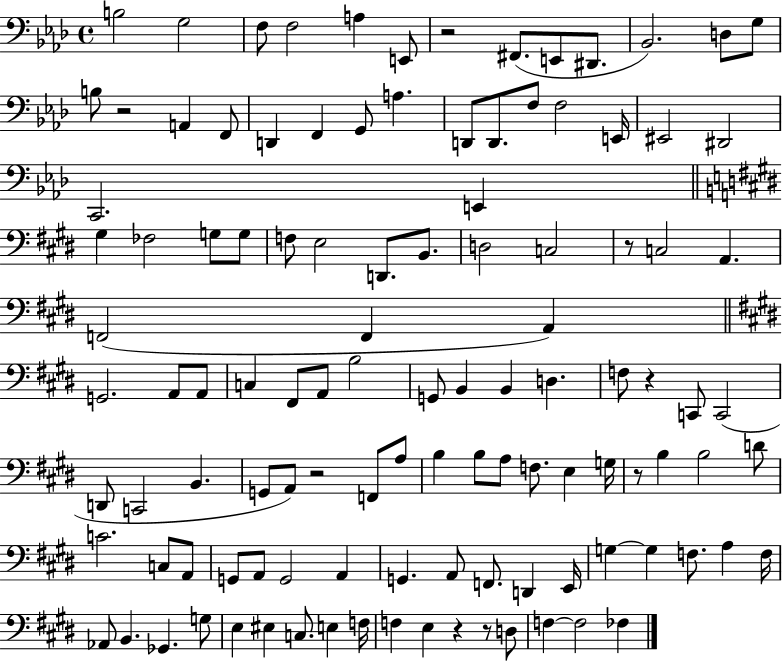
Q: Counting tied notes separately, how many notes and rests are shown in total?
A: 113